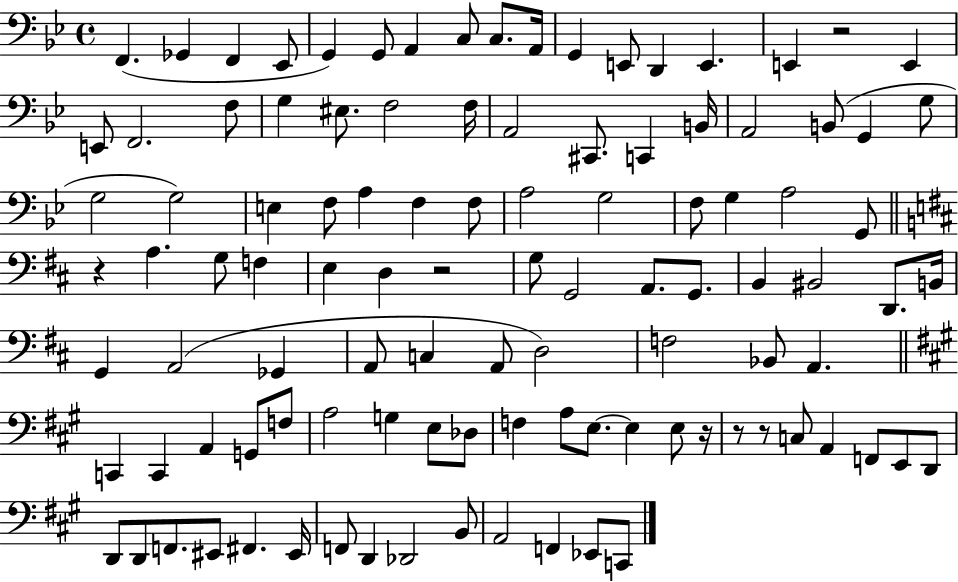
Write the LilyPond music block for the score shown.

{
  \clef bass
  \time 4/4
  \defaultTimeSignature
  \key bes \major
  f,4.( ges,4 f,4 ees,8 | g,4) g,8 a,4 c8 c8. a,16 | g,4 e,8 d,4 e,4. | e,4 r2 e,4 | \break e,8 f,2. f8 | g4 eis8. f2 f16 | a,2 cis,8. c,4 b,16 | a,2 b,8( g,4 g8 | \break g2 g2) | e4 f8 a4 f4 f8 | a2 g2 | f8 g4 a2 g,8 | \break \bar "||" \break \key b \minor r4 a4. g8 f4 | e4 d4 r2 | g8 g,2 a,8. g,8. | b,4 bis,2 d,8. b,16 | \break g,4 a,2( ges,4 | a,8 c4 a,8 d2) | f2 bes,8 a,4. | \bar "||" \break \key a \major c,4 c,4 a,4 g,8 f8 | a2 g4 e8 des8 | f4 a8 e8.~ e4 e8 r16 | r8 r8 c8 a,4 f,8 e,8 d,8 | \break d,8 d,8 f,8. eis,8 fis,4. eis,16 | f,8 d,4 des,2 b,8 | a,2 f,4 ees,8 c,8 | \bar "|."
}